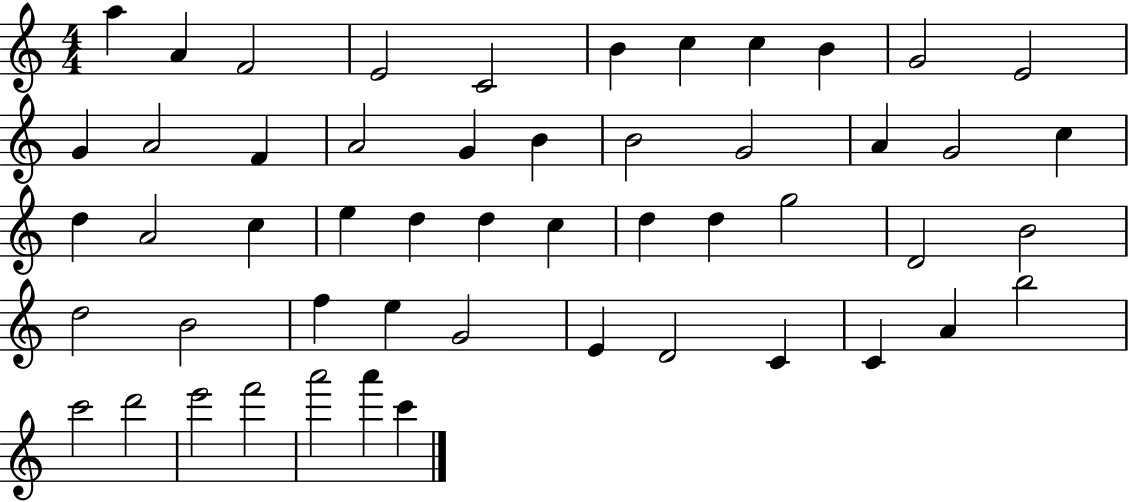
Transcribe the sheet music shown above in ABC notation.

X:1
T:
M:4/4
L:1/8
K:C
a2 A2 F4 | E4 C4 | B2 c2 c2 B2 | G4 E4 |
G2 A4 F2 | A4 G2 B2 | B4 G4 | A2 G4 c2 |
d2 A4 c2 | e2 d2 d2 c2 | d2 d2 g4 | D4 B4 |
d4 B4 | f2 e2 G4 | E2 D4 C2 | C2 A2 b4 |
c'4 d'4 | e'4 f'4 | a'4 a'2 c'2 |]